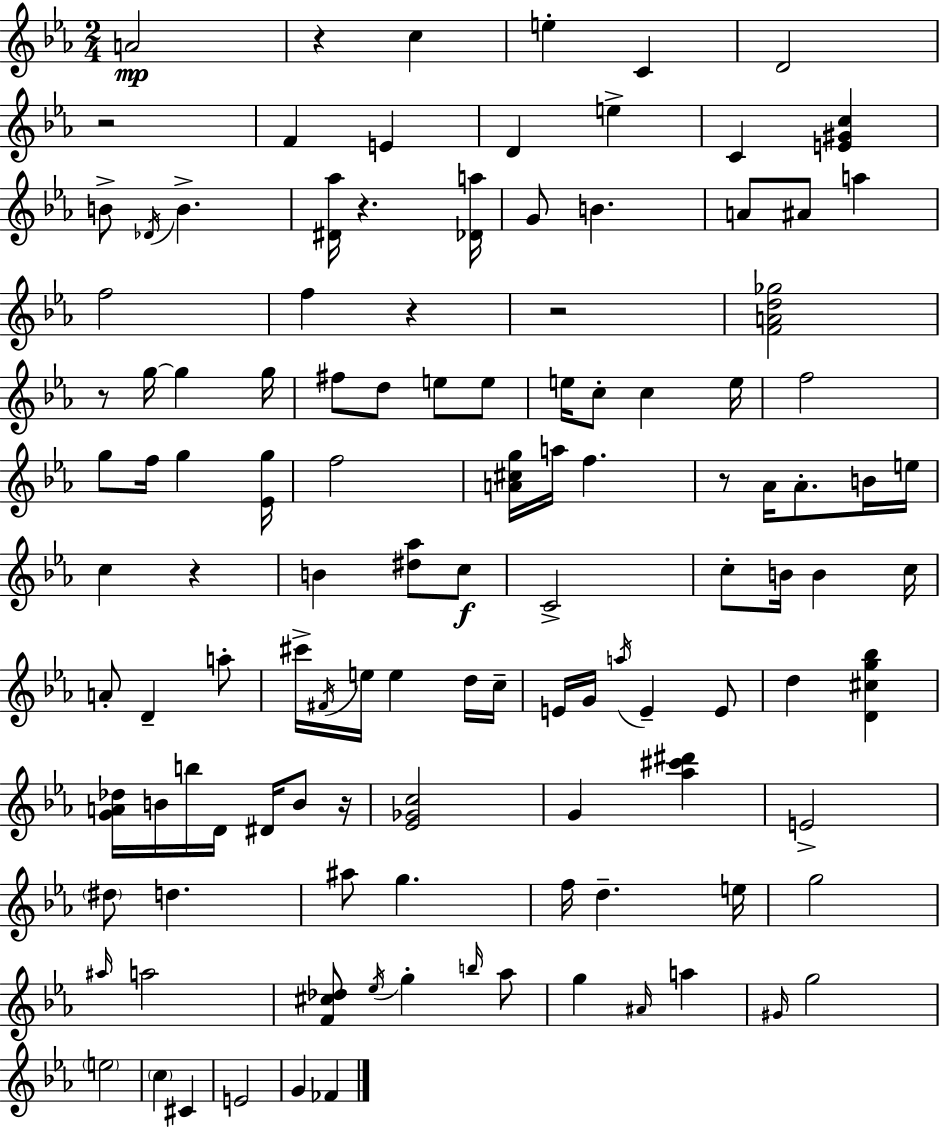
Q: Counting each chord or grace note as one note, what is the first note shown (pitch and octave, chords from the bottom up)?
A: A4